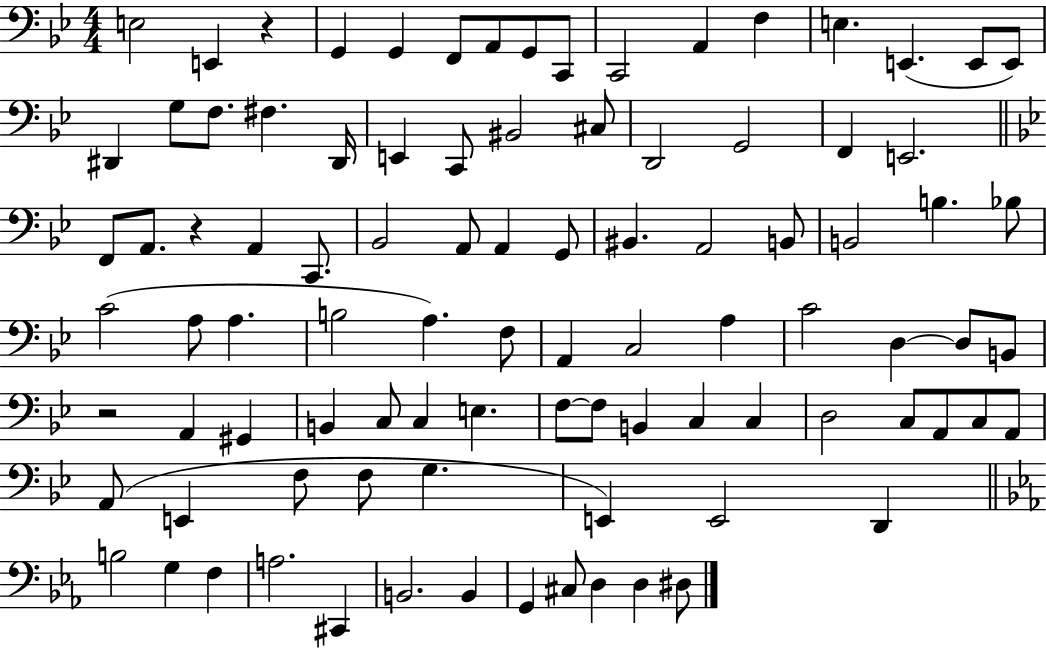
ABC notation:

X:1
T:
M:4/4
L:1/8
K:Bb clef=bass
=E,4 =E,,2 z2 | G,,2 G,,2 F,, A,, G,, C,, | C,,4 A,,2 F,2 | =E,3 (=E,,3 =E,, =E,,) |
^D,,2 G, F,3/2 ^F,3 ^D,,/2 | =E,,2 C,, ^B,,4 ^C, | D,,4 G,,4 | F,,2 =E,,6 ||
K:Gm clef=bass
F,, A,,3/2 z2 A,,2 C,,3/2 | B,,4 A,, A,,2 G,, | ^B,,3 A,,4 =B,, | =B,,4 =B,3 _B, |
(C4 A, A,3 | =B,4 A,3) F, | A,,2 C,4 A,2 | C4 D,2- D, =B,, |
z4 A,,2 ^G,,2 | =B,,2 C, C,2 =E,3 | F,- F, =B,,2 C,2 C,2 | D,4 C, A,, C, A,, |
(A,, =E,,2 F, F, G,3 | =E,,2) =E,,4 D,,2 ||
K:Eb clef=bass
=B,4 G,2 F,2 | =A,6 ^C,,2 | =B,,6 =B,,2 | G,,2 ^C, D,2 D,2 ^D, |]